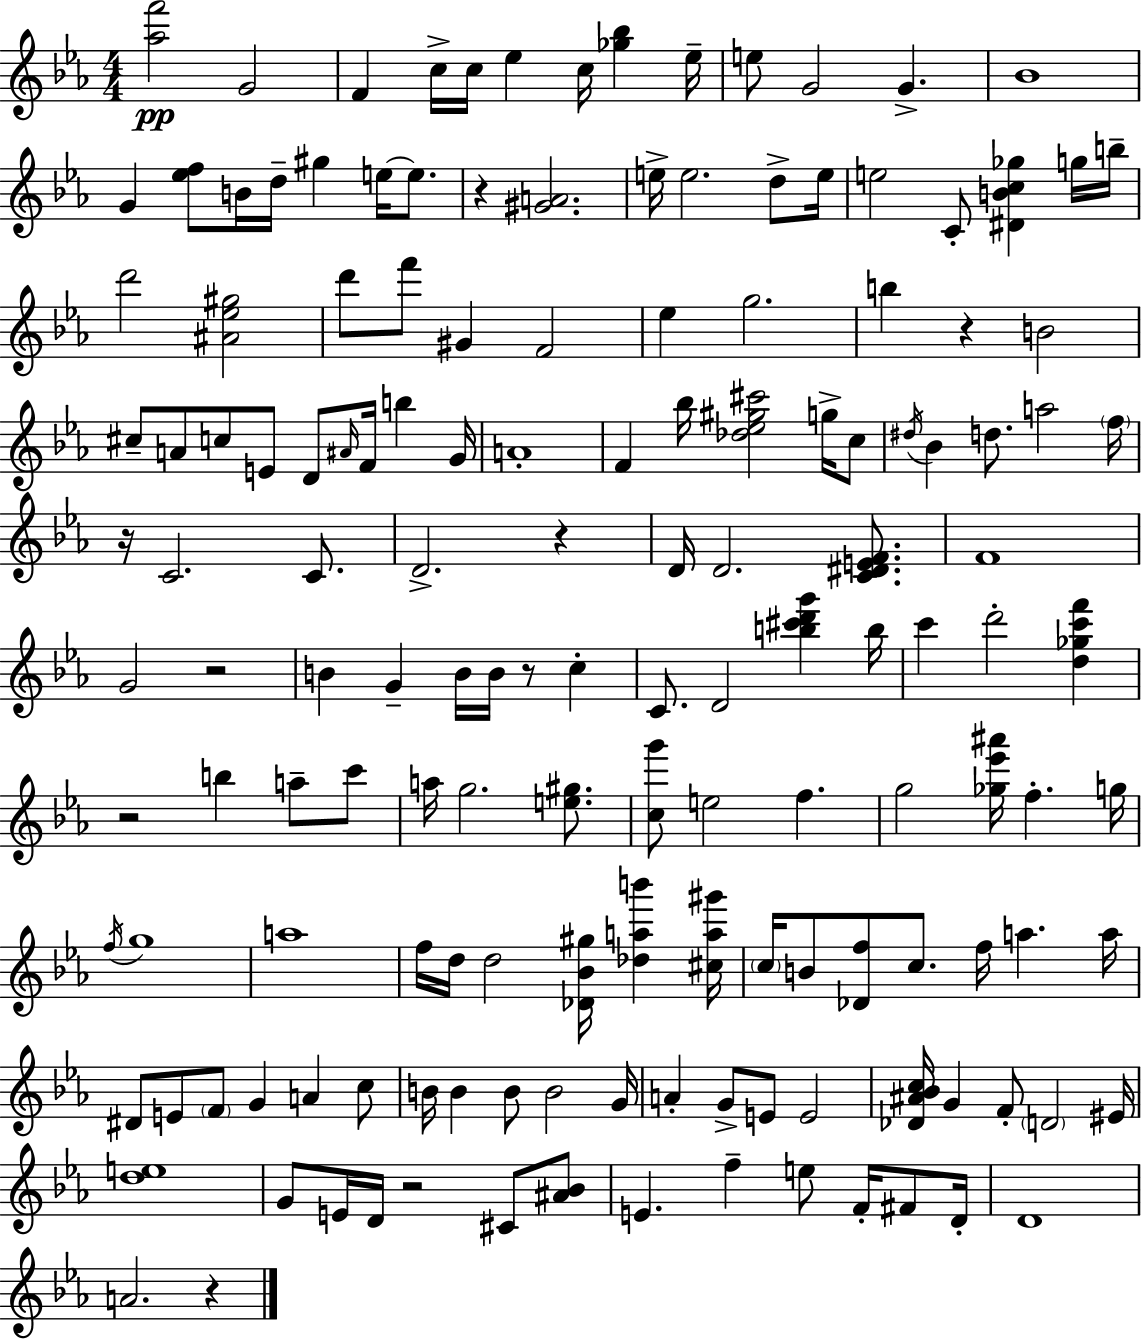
{
  \clef treble
  \numericTimeSignature
  \time 4/4
  \key ees \major
  <aes'' f'''>2\pp g'2 | f'4 c''16-> c''16 ees''4 c''16 <ges'' bes''>4 ees''16-- | e''8 g'2 g'4.-> | bes'1 | \break g'4 <ees'' f''>8 b'16 d''16-- gis''4 e''16~ e''8. | r4 <gis' a'>2. | e''16-> e''2. d''8-> e''16 | e''2 c'8-. <dis' b' c'' ges''>4 g''16 b''16-- | \break d'''2 <ais' ees'' gis''>2 | d'''8 f'''8 gis'4 f'2 | ees''4 g''2. | b''4 r4 b'2 | \break cis''8-- a'8 c''8 e'8 d'8 \grace { ais'16 } f'16 b''4 g'16 | a'1-. | f'4 bes''16 <des'' ees'' gis'' cis'''>2 g''16-> c''8 | \acciaccatura { dis''16 } bes'4 d''8. a''2 \parenthesize f''16 | \break r16 c'2. c'8. | d'2.-> r4 | d'16 d'2. <c' dis' e' f'>8. | f'1 | \break g'2 r2 | b'4 g'4-- b'16 b'16 r8 c''4-. | c'8. d'2 <b'' cis''' d''' g'''>4 b''16 | c'''4 d'''2-. <d'' ges'' c''' f'''>4 | \break r2 b''4 a''8-- c'''8 | a''16 g''2. <e'' gis''>8. | <c'' g'''>8 e''2 f''4. | g''2 <ges'' ees''' ais'''>16 f''4.-. g''16 | \break \acciaccatura { f''16 } g''1 | a''1 | f''16 d''16 d''2 <des' bes' gis''>16 <des'' a'' b'''>4 <cis'' a'' gis'''>16 | \parenthesize c''16 b'8 <des' f''>8 c''8. f''16 a''4. a''16 | \break dis'8 e'8 \parenthesize f'8 g'4 a'4 c''8 | b'16 b'4 b'8 b'2 g'16 | a'4-. g'8-> e'8 e'2 | <des' ais' bes' c''>16 g'4 f'8-. \parenthesize d'2 eis'16 | \break <d'' e''>1 | g'8 e'16 d'16 r2 cis'8 <ais' bes'>8 | e'4. f''4-- e''8 f'16-. fis'8 d'16-. | d'1 | \break a'2. r4 | \bar "|."
}